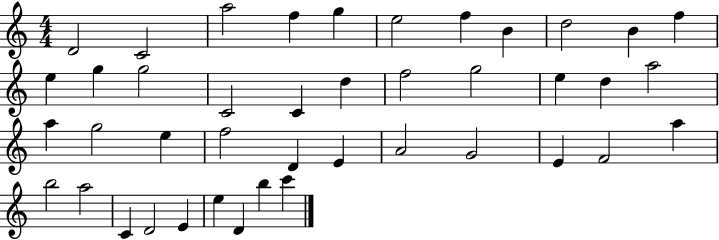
{
  \clef treble
  \numericTimeSignature
  \time 4/4
  \key c \major
  d'2 c'2 | a''2 f''4 g''4 | e''2 f''4 b'4 | d''2 b'4 f''4 | \break e''4 g''4 g''2 | c'2 c'4 d''4 | f''2 g''2 | e''4 d''4 a''2 | \break a''4 g''2 e''4 | f''2 d'4 e'4 | a'2 g'2 | e'4 f'2 a''4 | \break b''2 a''2 | c'4 d'2 e'4 | e''4 d'4 b''4 c'''4 | \bar "|."
}